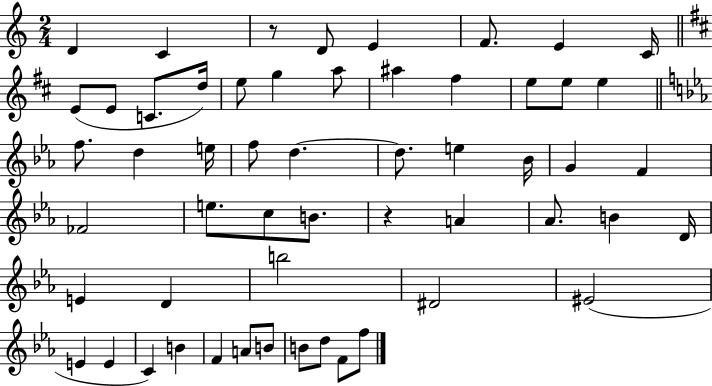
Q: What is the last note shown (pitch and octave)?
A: F5